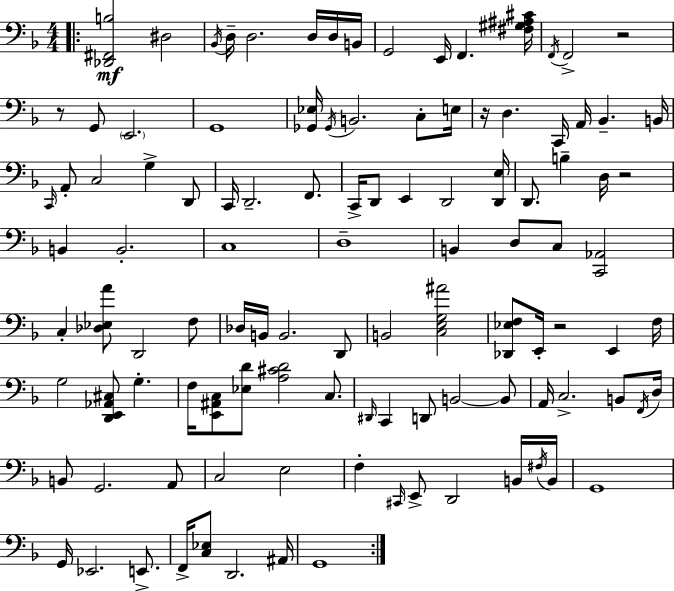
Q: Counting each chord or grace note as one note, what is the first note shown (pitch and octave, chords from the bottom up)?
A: [Db2,F#2,B3]